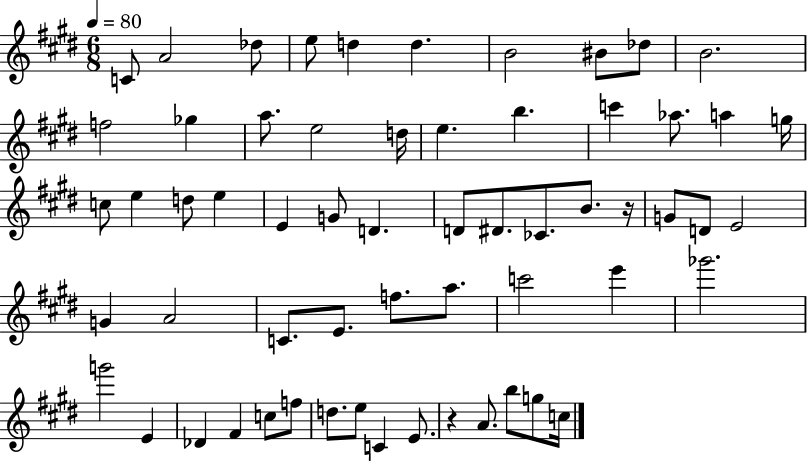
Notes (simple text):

C4/e A4/h Db5/e E5/e D5/q D5/q. B4/h B#4/e Db5/e B4/h. F5/h Gb5/q A5/e. E5/h D5/s E5/q. B5/q. C6/q Ab5/e. A5/q G5/s C5/e E5/q D5/e E5/q E4/q G4/e D4/q. D4/e D#4/e. Cb4/e. B4/e. R/s G4/e D4/e E4/h G4/q A4/h C4/e. E4/e. F5/e. A5/e. C6/h E6/q Gb6/h. G6/h E4/q Db4/q F#4/q C5/e F5/e D5/e. E5/e C4/q E4/e. R/q A4/e. B5/e G5/e C5/s